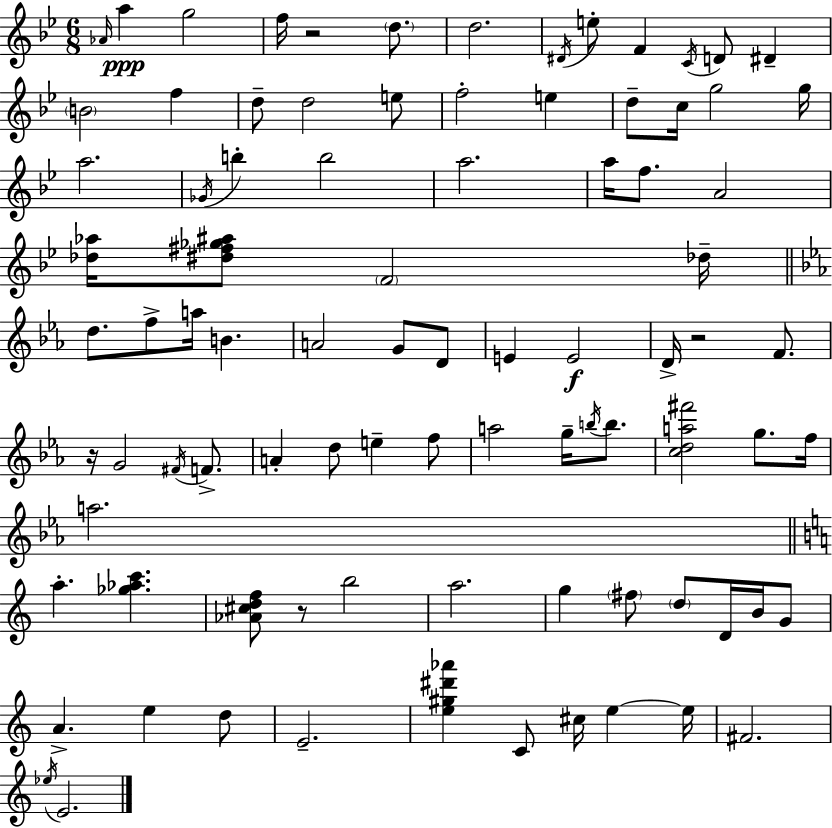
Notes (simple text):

{Ab4/s} A5/q G5/h F5/s R/h D5/e. D5/h. {D#4/s} E5/e F4/q {C4/s} D4/e D#4/q B4/h F5/q D5/e D5/h E5/e F5/h E5/q D5/e C5/s G5/h G5/s A5/h. {Gb4/s} B5/q B5/h A5/h. A5/s F5/e. A4/h [Db5,Ab5]/s [D#5,F#5,Gb5,A#5]/e F4/h Db5/s D5/e. F5/e A5/s B4/q. A4/h G4/e D4/e E4/q E4/h D4/s R/h F4/e. R/s G4/h {F#4/s} F4/e. A4/q D5/e E5/q F5/e A5/h G5/s {B5/s} B5/e. [C5,D5,A5,F#6]/h G5/e. F5/s A5/h. A5/q. [Gb5,Ab5,C6]/q. [Ab4,C#5,D5,F5]/e R/e B5/h A5/h. G5/q F#5/e D5/e D4/s B4/s G4/e A4/q. E5/q D5/e E4/h. [E5,G#5,D#6,Ab6]/q C4/e C#5/s E5/q E5/s F#4/h. {Eb5/s} E4/h.